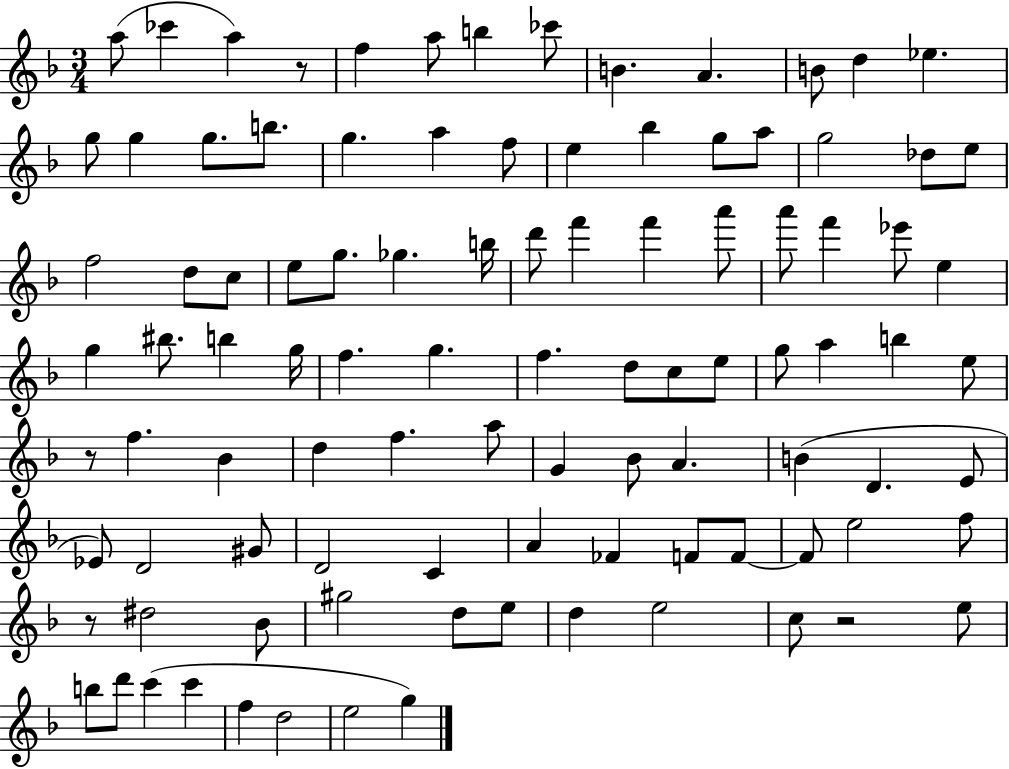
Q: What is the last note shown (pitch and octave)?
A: G5